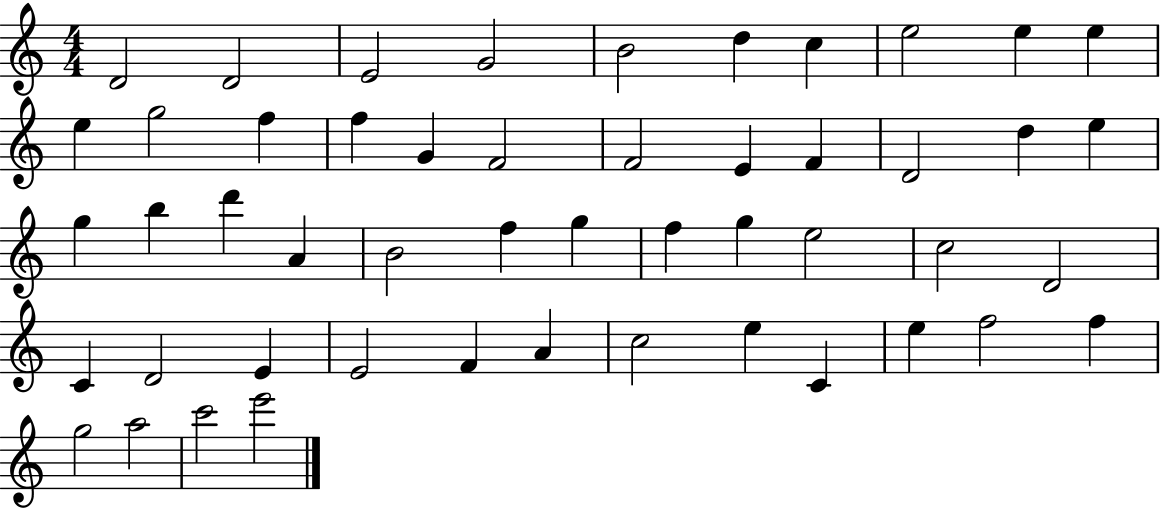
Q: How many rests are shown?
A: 0